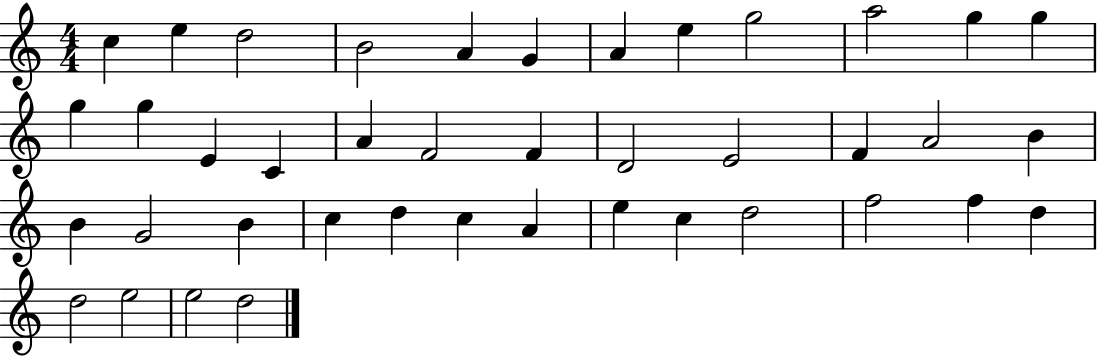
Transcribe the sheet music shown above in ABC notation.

X:1
T:
M:4/4
L:1/8
K:C
c2 e2 d4 | B4 A2 G2 | A2 e2 g4 | a4 g2 g2 |
g2 g2 E2 C2 | A2 F4 F2 | D4 E4 | F2 A4 B2 |
B2 G4 B2 | c2 d2 c2 A2 | e2 c2 d4 | f4 f2 d2 |
d4 e4 | e4 d4 |]